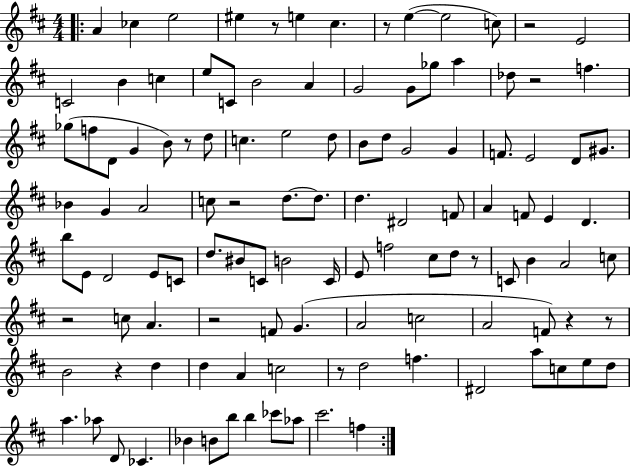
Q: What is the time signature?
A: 4/4